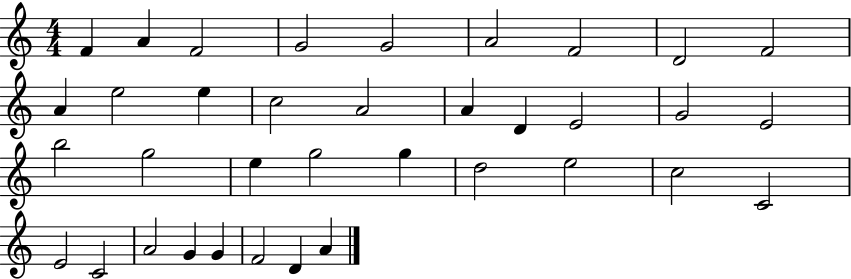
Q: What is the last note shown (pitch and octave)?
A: A4